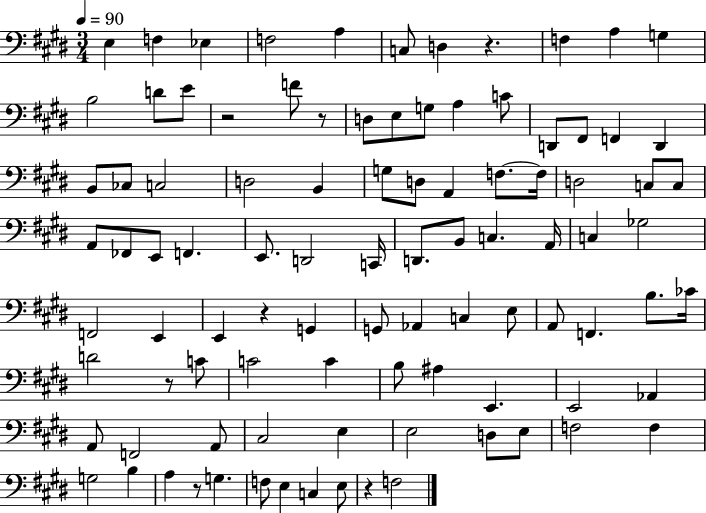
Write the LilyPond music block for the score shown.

{
  \clef bass
  \numericTimeSignature
  \time 3/4
  \key e \major
  \tempo 4 = 90
  e4 f4 ees4 | f2 a4 | c8 d4 r4. | f4 a4 g4 | \break b2 d'8 e'8 | r2 f'8 r8 | d8 e8 g8 a4 c'8 | d,8 fis,8 f,4 d,4 | \break b,8 ces8 c2 | d2 b,4 | g8 d8 a,4 f8.~ f16 | d2 c8 c8 | \break a,8 fes,8 e,8 f,4. | e,8. d,2 c,16 | d,8. b,8 c4. a,16 | c4 ges2 | \break f,2 e,4 | e,4 r4 g,4 | g,8 aes,4 c4 e8 | a,8 f,4. b8. ces'16 | \break d'2 r8 c'8 | c'2 c'4 | b8 ais4 e,4. | e,2 aes,4 | \break a,8 f,2 a,8 | cis2 e4 | e2 d8 e8 | f2 f4 | \break g2 b4 | a4 r8 g4. | f8 e4 c4 e8 | r4 f2 | \break \bar "|."
}